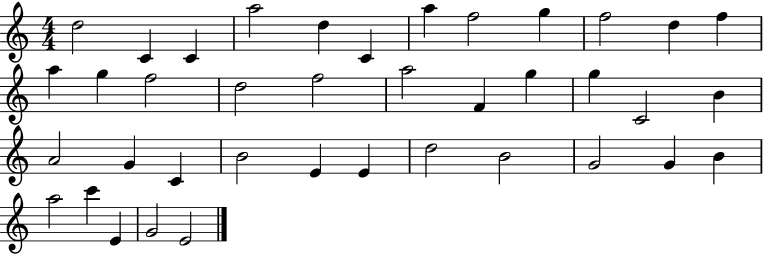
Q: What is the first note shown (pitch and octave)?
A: D5